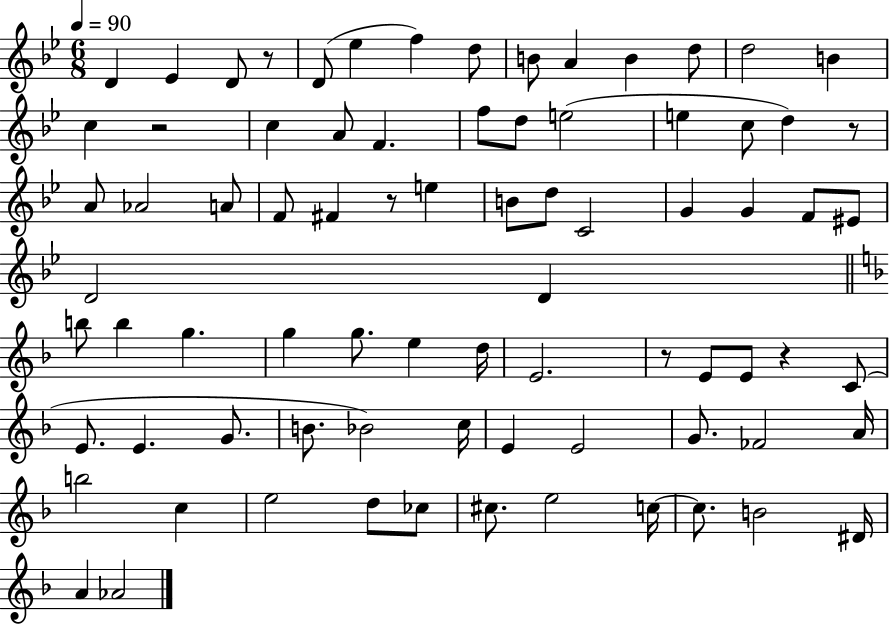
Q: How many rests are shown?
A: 6